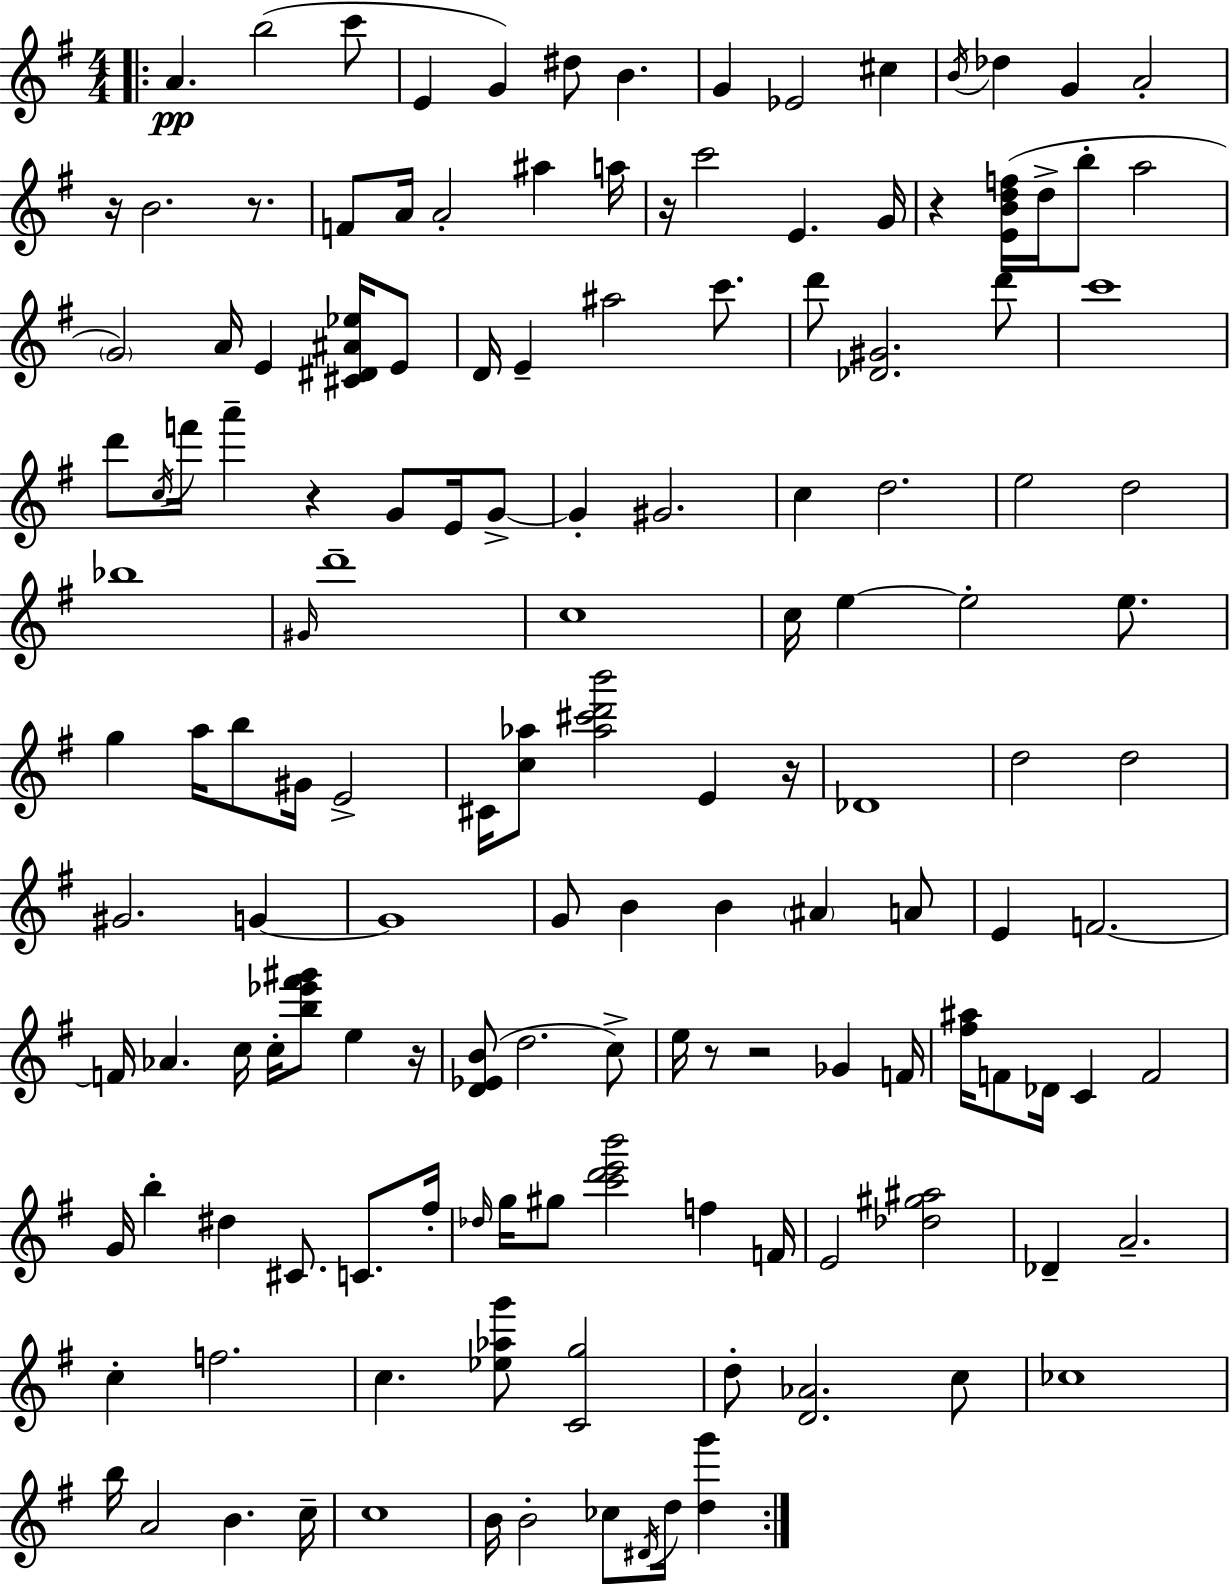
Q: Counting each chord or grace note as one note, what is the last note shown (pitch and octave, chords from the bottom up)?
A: [D5,G6]